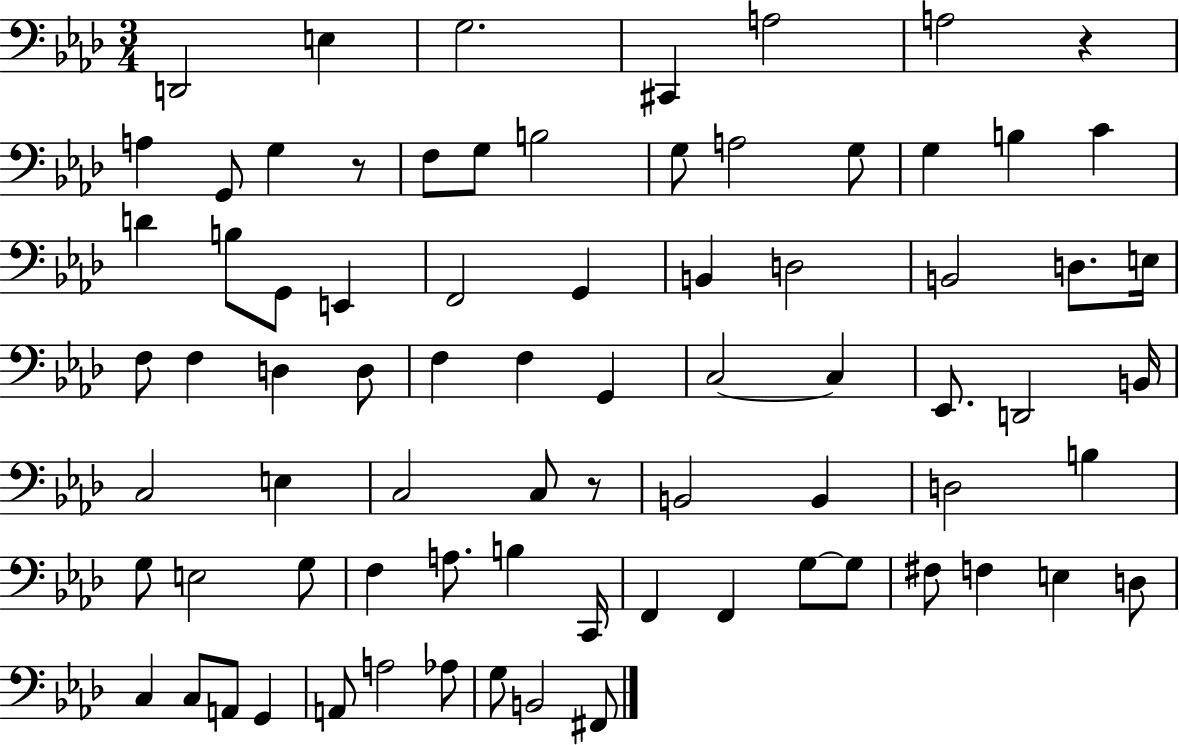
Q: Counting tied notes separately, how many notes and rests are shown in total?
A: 77